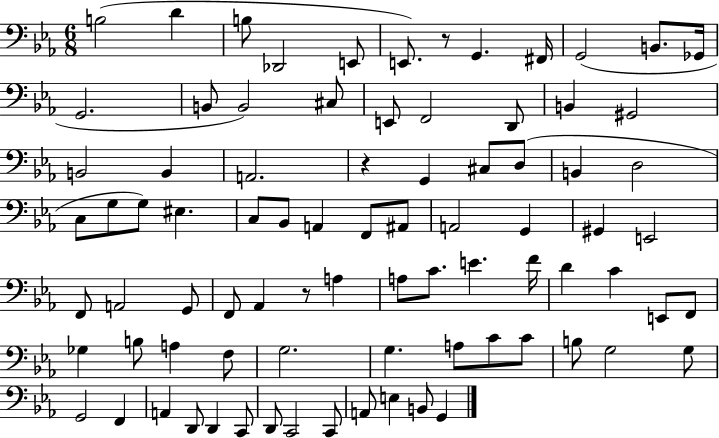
B3/h D4/q B3/e Db2/h E2/e E2/e. R/e G2/q. F#2/s G2/h B2/e. Gb2/s G2/h. B2/e B2/h C#3/e E2/e F2/h D2/e B2/q G#2/h B2/h B2/q A2/h. R/q G2/q C#3/e D3/e B2/q D3/h C3/e G3/e G3/e E#3/q. C3/e Bb2/e A2/q F2/e A#2/e A2/h G2/q G#2/q E2/h F2/e A2/h G2/e F2/e Ab2/q R/e A3/q A3/e C4/e. E4/q. F4/s D4/q C4/q E2/e F2/e Gb3/q B3/e A3/q F3/e G3/h. G3/q. A3/e C4/e C4/e B3/e G3/h G3/e G2/h F2/q A2/q D2/e D2/q C2/e D2/e C2/h C2/e A2/e E3/q B2/e G2/q